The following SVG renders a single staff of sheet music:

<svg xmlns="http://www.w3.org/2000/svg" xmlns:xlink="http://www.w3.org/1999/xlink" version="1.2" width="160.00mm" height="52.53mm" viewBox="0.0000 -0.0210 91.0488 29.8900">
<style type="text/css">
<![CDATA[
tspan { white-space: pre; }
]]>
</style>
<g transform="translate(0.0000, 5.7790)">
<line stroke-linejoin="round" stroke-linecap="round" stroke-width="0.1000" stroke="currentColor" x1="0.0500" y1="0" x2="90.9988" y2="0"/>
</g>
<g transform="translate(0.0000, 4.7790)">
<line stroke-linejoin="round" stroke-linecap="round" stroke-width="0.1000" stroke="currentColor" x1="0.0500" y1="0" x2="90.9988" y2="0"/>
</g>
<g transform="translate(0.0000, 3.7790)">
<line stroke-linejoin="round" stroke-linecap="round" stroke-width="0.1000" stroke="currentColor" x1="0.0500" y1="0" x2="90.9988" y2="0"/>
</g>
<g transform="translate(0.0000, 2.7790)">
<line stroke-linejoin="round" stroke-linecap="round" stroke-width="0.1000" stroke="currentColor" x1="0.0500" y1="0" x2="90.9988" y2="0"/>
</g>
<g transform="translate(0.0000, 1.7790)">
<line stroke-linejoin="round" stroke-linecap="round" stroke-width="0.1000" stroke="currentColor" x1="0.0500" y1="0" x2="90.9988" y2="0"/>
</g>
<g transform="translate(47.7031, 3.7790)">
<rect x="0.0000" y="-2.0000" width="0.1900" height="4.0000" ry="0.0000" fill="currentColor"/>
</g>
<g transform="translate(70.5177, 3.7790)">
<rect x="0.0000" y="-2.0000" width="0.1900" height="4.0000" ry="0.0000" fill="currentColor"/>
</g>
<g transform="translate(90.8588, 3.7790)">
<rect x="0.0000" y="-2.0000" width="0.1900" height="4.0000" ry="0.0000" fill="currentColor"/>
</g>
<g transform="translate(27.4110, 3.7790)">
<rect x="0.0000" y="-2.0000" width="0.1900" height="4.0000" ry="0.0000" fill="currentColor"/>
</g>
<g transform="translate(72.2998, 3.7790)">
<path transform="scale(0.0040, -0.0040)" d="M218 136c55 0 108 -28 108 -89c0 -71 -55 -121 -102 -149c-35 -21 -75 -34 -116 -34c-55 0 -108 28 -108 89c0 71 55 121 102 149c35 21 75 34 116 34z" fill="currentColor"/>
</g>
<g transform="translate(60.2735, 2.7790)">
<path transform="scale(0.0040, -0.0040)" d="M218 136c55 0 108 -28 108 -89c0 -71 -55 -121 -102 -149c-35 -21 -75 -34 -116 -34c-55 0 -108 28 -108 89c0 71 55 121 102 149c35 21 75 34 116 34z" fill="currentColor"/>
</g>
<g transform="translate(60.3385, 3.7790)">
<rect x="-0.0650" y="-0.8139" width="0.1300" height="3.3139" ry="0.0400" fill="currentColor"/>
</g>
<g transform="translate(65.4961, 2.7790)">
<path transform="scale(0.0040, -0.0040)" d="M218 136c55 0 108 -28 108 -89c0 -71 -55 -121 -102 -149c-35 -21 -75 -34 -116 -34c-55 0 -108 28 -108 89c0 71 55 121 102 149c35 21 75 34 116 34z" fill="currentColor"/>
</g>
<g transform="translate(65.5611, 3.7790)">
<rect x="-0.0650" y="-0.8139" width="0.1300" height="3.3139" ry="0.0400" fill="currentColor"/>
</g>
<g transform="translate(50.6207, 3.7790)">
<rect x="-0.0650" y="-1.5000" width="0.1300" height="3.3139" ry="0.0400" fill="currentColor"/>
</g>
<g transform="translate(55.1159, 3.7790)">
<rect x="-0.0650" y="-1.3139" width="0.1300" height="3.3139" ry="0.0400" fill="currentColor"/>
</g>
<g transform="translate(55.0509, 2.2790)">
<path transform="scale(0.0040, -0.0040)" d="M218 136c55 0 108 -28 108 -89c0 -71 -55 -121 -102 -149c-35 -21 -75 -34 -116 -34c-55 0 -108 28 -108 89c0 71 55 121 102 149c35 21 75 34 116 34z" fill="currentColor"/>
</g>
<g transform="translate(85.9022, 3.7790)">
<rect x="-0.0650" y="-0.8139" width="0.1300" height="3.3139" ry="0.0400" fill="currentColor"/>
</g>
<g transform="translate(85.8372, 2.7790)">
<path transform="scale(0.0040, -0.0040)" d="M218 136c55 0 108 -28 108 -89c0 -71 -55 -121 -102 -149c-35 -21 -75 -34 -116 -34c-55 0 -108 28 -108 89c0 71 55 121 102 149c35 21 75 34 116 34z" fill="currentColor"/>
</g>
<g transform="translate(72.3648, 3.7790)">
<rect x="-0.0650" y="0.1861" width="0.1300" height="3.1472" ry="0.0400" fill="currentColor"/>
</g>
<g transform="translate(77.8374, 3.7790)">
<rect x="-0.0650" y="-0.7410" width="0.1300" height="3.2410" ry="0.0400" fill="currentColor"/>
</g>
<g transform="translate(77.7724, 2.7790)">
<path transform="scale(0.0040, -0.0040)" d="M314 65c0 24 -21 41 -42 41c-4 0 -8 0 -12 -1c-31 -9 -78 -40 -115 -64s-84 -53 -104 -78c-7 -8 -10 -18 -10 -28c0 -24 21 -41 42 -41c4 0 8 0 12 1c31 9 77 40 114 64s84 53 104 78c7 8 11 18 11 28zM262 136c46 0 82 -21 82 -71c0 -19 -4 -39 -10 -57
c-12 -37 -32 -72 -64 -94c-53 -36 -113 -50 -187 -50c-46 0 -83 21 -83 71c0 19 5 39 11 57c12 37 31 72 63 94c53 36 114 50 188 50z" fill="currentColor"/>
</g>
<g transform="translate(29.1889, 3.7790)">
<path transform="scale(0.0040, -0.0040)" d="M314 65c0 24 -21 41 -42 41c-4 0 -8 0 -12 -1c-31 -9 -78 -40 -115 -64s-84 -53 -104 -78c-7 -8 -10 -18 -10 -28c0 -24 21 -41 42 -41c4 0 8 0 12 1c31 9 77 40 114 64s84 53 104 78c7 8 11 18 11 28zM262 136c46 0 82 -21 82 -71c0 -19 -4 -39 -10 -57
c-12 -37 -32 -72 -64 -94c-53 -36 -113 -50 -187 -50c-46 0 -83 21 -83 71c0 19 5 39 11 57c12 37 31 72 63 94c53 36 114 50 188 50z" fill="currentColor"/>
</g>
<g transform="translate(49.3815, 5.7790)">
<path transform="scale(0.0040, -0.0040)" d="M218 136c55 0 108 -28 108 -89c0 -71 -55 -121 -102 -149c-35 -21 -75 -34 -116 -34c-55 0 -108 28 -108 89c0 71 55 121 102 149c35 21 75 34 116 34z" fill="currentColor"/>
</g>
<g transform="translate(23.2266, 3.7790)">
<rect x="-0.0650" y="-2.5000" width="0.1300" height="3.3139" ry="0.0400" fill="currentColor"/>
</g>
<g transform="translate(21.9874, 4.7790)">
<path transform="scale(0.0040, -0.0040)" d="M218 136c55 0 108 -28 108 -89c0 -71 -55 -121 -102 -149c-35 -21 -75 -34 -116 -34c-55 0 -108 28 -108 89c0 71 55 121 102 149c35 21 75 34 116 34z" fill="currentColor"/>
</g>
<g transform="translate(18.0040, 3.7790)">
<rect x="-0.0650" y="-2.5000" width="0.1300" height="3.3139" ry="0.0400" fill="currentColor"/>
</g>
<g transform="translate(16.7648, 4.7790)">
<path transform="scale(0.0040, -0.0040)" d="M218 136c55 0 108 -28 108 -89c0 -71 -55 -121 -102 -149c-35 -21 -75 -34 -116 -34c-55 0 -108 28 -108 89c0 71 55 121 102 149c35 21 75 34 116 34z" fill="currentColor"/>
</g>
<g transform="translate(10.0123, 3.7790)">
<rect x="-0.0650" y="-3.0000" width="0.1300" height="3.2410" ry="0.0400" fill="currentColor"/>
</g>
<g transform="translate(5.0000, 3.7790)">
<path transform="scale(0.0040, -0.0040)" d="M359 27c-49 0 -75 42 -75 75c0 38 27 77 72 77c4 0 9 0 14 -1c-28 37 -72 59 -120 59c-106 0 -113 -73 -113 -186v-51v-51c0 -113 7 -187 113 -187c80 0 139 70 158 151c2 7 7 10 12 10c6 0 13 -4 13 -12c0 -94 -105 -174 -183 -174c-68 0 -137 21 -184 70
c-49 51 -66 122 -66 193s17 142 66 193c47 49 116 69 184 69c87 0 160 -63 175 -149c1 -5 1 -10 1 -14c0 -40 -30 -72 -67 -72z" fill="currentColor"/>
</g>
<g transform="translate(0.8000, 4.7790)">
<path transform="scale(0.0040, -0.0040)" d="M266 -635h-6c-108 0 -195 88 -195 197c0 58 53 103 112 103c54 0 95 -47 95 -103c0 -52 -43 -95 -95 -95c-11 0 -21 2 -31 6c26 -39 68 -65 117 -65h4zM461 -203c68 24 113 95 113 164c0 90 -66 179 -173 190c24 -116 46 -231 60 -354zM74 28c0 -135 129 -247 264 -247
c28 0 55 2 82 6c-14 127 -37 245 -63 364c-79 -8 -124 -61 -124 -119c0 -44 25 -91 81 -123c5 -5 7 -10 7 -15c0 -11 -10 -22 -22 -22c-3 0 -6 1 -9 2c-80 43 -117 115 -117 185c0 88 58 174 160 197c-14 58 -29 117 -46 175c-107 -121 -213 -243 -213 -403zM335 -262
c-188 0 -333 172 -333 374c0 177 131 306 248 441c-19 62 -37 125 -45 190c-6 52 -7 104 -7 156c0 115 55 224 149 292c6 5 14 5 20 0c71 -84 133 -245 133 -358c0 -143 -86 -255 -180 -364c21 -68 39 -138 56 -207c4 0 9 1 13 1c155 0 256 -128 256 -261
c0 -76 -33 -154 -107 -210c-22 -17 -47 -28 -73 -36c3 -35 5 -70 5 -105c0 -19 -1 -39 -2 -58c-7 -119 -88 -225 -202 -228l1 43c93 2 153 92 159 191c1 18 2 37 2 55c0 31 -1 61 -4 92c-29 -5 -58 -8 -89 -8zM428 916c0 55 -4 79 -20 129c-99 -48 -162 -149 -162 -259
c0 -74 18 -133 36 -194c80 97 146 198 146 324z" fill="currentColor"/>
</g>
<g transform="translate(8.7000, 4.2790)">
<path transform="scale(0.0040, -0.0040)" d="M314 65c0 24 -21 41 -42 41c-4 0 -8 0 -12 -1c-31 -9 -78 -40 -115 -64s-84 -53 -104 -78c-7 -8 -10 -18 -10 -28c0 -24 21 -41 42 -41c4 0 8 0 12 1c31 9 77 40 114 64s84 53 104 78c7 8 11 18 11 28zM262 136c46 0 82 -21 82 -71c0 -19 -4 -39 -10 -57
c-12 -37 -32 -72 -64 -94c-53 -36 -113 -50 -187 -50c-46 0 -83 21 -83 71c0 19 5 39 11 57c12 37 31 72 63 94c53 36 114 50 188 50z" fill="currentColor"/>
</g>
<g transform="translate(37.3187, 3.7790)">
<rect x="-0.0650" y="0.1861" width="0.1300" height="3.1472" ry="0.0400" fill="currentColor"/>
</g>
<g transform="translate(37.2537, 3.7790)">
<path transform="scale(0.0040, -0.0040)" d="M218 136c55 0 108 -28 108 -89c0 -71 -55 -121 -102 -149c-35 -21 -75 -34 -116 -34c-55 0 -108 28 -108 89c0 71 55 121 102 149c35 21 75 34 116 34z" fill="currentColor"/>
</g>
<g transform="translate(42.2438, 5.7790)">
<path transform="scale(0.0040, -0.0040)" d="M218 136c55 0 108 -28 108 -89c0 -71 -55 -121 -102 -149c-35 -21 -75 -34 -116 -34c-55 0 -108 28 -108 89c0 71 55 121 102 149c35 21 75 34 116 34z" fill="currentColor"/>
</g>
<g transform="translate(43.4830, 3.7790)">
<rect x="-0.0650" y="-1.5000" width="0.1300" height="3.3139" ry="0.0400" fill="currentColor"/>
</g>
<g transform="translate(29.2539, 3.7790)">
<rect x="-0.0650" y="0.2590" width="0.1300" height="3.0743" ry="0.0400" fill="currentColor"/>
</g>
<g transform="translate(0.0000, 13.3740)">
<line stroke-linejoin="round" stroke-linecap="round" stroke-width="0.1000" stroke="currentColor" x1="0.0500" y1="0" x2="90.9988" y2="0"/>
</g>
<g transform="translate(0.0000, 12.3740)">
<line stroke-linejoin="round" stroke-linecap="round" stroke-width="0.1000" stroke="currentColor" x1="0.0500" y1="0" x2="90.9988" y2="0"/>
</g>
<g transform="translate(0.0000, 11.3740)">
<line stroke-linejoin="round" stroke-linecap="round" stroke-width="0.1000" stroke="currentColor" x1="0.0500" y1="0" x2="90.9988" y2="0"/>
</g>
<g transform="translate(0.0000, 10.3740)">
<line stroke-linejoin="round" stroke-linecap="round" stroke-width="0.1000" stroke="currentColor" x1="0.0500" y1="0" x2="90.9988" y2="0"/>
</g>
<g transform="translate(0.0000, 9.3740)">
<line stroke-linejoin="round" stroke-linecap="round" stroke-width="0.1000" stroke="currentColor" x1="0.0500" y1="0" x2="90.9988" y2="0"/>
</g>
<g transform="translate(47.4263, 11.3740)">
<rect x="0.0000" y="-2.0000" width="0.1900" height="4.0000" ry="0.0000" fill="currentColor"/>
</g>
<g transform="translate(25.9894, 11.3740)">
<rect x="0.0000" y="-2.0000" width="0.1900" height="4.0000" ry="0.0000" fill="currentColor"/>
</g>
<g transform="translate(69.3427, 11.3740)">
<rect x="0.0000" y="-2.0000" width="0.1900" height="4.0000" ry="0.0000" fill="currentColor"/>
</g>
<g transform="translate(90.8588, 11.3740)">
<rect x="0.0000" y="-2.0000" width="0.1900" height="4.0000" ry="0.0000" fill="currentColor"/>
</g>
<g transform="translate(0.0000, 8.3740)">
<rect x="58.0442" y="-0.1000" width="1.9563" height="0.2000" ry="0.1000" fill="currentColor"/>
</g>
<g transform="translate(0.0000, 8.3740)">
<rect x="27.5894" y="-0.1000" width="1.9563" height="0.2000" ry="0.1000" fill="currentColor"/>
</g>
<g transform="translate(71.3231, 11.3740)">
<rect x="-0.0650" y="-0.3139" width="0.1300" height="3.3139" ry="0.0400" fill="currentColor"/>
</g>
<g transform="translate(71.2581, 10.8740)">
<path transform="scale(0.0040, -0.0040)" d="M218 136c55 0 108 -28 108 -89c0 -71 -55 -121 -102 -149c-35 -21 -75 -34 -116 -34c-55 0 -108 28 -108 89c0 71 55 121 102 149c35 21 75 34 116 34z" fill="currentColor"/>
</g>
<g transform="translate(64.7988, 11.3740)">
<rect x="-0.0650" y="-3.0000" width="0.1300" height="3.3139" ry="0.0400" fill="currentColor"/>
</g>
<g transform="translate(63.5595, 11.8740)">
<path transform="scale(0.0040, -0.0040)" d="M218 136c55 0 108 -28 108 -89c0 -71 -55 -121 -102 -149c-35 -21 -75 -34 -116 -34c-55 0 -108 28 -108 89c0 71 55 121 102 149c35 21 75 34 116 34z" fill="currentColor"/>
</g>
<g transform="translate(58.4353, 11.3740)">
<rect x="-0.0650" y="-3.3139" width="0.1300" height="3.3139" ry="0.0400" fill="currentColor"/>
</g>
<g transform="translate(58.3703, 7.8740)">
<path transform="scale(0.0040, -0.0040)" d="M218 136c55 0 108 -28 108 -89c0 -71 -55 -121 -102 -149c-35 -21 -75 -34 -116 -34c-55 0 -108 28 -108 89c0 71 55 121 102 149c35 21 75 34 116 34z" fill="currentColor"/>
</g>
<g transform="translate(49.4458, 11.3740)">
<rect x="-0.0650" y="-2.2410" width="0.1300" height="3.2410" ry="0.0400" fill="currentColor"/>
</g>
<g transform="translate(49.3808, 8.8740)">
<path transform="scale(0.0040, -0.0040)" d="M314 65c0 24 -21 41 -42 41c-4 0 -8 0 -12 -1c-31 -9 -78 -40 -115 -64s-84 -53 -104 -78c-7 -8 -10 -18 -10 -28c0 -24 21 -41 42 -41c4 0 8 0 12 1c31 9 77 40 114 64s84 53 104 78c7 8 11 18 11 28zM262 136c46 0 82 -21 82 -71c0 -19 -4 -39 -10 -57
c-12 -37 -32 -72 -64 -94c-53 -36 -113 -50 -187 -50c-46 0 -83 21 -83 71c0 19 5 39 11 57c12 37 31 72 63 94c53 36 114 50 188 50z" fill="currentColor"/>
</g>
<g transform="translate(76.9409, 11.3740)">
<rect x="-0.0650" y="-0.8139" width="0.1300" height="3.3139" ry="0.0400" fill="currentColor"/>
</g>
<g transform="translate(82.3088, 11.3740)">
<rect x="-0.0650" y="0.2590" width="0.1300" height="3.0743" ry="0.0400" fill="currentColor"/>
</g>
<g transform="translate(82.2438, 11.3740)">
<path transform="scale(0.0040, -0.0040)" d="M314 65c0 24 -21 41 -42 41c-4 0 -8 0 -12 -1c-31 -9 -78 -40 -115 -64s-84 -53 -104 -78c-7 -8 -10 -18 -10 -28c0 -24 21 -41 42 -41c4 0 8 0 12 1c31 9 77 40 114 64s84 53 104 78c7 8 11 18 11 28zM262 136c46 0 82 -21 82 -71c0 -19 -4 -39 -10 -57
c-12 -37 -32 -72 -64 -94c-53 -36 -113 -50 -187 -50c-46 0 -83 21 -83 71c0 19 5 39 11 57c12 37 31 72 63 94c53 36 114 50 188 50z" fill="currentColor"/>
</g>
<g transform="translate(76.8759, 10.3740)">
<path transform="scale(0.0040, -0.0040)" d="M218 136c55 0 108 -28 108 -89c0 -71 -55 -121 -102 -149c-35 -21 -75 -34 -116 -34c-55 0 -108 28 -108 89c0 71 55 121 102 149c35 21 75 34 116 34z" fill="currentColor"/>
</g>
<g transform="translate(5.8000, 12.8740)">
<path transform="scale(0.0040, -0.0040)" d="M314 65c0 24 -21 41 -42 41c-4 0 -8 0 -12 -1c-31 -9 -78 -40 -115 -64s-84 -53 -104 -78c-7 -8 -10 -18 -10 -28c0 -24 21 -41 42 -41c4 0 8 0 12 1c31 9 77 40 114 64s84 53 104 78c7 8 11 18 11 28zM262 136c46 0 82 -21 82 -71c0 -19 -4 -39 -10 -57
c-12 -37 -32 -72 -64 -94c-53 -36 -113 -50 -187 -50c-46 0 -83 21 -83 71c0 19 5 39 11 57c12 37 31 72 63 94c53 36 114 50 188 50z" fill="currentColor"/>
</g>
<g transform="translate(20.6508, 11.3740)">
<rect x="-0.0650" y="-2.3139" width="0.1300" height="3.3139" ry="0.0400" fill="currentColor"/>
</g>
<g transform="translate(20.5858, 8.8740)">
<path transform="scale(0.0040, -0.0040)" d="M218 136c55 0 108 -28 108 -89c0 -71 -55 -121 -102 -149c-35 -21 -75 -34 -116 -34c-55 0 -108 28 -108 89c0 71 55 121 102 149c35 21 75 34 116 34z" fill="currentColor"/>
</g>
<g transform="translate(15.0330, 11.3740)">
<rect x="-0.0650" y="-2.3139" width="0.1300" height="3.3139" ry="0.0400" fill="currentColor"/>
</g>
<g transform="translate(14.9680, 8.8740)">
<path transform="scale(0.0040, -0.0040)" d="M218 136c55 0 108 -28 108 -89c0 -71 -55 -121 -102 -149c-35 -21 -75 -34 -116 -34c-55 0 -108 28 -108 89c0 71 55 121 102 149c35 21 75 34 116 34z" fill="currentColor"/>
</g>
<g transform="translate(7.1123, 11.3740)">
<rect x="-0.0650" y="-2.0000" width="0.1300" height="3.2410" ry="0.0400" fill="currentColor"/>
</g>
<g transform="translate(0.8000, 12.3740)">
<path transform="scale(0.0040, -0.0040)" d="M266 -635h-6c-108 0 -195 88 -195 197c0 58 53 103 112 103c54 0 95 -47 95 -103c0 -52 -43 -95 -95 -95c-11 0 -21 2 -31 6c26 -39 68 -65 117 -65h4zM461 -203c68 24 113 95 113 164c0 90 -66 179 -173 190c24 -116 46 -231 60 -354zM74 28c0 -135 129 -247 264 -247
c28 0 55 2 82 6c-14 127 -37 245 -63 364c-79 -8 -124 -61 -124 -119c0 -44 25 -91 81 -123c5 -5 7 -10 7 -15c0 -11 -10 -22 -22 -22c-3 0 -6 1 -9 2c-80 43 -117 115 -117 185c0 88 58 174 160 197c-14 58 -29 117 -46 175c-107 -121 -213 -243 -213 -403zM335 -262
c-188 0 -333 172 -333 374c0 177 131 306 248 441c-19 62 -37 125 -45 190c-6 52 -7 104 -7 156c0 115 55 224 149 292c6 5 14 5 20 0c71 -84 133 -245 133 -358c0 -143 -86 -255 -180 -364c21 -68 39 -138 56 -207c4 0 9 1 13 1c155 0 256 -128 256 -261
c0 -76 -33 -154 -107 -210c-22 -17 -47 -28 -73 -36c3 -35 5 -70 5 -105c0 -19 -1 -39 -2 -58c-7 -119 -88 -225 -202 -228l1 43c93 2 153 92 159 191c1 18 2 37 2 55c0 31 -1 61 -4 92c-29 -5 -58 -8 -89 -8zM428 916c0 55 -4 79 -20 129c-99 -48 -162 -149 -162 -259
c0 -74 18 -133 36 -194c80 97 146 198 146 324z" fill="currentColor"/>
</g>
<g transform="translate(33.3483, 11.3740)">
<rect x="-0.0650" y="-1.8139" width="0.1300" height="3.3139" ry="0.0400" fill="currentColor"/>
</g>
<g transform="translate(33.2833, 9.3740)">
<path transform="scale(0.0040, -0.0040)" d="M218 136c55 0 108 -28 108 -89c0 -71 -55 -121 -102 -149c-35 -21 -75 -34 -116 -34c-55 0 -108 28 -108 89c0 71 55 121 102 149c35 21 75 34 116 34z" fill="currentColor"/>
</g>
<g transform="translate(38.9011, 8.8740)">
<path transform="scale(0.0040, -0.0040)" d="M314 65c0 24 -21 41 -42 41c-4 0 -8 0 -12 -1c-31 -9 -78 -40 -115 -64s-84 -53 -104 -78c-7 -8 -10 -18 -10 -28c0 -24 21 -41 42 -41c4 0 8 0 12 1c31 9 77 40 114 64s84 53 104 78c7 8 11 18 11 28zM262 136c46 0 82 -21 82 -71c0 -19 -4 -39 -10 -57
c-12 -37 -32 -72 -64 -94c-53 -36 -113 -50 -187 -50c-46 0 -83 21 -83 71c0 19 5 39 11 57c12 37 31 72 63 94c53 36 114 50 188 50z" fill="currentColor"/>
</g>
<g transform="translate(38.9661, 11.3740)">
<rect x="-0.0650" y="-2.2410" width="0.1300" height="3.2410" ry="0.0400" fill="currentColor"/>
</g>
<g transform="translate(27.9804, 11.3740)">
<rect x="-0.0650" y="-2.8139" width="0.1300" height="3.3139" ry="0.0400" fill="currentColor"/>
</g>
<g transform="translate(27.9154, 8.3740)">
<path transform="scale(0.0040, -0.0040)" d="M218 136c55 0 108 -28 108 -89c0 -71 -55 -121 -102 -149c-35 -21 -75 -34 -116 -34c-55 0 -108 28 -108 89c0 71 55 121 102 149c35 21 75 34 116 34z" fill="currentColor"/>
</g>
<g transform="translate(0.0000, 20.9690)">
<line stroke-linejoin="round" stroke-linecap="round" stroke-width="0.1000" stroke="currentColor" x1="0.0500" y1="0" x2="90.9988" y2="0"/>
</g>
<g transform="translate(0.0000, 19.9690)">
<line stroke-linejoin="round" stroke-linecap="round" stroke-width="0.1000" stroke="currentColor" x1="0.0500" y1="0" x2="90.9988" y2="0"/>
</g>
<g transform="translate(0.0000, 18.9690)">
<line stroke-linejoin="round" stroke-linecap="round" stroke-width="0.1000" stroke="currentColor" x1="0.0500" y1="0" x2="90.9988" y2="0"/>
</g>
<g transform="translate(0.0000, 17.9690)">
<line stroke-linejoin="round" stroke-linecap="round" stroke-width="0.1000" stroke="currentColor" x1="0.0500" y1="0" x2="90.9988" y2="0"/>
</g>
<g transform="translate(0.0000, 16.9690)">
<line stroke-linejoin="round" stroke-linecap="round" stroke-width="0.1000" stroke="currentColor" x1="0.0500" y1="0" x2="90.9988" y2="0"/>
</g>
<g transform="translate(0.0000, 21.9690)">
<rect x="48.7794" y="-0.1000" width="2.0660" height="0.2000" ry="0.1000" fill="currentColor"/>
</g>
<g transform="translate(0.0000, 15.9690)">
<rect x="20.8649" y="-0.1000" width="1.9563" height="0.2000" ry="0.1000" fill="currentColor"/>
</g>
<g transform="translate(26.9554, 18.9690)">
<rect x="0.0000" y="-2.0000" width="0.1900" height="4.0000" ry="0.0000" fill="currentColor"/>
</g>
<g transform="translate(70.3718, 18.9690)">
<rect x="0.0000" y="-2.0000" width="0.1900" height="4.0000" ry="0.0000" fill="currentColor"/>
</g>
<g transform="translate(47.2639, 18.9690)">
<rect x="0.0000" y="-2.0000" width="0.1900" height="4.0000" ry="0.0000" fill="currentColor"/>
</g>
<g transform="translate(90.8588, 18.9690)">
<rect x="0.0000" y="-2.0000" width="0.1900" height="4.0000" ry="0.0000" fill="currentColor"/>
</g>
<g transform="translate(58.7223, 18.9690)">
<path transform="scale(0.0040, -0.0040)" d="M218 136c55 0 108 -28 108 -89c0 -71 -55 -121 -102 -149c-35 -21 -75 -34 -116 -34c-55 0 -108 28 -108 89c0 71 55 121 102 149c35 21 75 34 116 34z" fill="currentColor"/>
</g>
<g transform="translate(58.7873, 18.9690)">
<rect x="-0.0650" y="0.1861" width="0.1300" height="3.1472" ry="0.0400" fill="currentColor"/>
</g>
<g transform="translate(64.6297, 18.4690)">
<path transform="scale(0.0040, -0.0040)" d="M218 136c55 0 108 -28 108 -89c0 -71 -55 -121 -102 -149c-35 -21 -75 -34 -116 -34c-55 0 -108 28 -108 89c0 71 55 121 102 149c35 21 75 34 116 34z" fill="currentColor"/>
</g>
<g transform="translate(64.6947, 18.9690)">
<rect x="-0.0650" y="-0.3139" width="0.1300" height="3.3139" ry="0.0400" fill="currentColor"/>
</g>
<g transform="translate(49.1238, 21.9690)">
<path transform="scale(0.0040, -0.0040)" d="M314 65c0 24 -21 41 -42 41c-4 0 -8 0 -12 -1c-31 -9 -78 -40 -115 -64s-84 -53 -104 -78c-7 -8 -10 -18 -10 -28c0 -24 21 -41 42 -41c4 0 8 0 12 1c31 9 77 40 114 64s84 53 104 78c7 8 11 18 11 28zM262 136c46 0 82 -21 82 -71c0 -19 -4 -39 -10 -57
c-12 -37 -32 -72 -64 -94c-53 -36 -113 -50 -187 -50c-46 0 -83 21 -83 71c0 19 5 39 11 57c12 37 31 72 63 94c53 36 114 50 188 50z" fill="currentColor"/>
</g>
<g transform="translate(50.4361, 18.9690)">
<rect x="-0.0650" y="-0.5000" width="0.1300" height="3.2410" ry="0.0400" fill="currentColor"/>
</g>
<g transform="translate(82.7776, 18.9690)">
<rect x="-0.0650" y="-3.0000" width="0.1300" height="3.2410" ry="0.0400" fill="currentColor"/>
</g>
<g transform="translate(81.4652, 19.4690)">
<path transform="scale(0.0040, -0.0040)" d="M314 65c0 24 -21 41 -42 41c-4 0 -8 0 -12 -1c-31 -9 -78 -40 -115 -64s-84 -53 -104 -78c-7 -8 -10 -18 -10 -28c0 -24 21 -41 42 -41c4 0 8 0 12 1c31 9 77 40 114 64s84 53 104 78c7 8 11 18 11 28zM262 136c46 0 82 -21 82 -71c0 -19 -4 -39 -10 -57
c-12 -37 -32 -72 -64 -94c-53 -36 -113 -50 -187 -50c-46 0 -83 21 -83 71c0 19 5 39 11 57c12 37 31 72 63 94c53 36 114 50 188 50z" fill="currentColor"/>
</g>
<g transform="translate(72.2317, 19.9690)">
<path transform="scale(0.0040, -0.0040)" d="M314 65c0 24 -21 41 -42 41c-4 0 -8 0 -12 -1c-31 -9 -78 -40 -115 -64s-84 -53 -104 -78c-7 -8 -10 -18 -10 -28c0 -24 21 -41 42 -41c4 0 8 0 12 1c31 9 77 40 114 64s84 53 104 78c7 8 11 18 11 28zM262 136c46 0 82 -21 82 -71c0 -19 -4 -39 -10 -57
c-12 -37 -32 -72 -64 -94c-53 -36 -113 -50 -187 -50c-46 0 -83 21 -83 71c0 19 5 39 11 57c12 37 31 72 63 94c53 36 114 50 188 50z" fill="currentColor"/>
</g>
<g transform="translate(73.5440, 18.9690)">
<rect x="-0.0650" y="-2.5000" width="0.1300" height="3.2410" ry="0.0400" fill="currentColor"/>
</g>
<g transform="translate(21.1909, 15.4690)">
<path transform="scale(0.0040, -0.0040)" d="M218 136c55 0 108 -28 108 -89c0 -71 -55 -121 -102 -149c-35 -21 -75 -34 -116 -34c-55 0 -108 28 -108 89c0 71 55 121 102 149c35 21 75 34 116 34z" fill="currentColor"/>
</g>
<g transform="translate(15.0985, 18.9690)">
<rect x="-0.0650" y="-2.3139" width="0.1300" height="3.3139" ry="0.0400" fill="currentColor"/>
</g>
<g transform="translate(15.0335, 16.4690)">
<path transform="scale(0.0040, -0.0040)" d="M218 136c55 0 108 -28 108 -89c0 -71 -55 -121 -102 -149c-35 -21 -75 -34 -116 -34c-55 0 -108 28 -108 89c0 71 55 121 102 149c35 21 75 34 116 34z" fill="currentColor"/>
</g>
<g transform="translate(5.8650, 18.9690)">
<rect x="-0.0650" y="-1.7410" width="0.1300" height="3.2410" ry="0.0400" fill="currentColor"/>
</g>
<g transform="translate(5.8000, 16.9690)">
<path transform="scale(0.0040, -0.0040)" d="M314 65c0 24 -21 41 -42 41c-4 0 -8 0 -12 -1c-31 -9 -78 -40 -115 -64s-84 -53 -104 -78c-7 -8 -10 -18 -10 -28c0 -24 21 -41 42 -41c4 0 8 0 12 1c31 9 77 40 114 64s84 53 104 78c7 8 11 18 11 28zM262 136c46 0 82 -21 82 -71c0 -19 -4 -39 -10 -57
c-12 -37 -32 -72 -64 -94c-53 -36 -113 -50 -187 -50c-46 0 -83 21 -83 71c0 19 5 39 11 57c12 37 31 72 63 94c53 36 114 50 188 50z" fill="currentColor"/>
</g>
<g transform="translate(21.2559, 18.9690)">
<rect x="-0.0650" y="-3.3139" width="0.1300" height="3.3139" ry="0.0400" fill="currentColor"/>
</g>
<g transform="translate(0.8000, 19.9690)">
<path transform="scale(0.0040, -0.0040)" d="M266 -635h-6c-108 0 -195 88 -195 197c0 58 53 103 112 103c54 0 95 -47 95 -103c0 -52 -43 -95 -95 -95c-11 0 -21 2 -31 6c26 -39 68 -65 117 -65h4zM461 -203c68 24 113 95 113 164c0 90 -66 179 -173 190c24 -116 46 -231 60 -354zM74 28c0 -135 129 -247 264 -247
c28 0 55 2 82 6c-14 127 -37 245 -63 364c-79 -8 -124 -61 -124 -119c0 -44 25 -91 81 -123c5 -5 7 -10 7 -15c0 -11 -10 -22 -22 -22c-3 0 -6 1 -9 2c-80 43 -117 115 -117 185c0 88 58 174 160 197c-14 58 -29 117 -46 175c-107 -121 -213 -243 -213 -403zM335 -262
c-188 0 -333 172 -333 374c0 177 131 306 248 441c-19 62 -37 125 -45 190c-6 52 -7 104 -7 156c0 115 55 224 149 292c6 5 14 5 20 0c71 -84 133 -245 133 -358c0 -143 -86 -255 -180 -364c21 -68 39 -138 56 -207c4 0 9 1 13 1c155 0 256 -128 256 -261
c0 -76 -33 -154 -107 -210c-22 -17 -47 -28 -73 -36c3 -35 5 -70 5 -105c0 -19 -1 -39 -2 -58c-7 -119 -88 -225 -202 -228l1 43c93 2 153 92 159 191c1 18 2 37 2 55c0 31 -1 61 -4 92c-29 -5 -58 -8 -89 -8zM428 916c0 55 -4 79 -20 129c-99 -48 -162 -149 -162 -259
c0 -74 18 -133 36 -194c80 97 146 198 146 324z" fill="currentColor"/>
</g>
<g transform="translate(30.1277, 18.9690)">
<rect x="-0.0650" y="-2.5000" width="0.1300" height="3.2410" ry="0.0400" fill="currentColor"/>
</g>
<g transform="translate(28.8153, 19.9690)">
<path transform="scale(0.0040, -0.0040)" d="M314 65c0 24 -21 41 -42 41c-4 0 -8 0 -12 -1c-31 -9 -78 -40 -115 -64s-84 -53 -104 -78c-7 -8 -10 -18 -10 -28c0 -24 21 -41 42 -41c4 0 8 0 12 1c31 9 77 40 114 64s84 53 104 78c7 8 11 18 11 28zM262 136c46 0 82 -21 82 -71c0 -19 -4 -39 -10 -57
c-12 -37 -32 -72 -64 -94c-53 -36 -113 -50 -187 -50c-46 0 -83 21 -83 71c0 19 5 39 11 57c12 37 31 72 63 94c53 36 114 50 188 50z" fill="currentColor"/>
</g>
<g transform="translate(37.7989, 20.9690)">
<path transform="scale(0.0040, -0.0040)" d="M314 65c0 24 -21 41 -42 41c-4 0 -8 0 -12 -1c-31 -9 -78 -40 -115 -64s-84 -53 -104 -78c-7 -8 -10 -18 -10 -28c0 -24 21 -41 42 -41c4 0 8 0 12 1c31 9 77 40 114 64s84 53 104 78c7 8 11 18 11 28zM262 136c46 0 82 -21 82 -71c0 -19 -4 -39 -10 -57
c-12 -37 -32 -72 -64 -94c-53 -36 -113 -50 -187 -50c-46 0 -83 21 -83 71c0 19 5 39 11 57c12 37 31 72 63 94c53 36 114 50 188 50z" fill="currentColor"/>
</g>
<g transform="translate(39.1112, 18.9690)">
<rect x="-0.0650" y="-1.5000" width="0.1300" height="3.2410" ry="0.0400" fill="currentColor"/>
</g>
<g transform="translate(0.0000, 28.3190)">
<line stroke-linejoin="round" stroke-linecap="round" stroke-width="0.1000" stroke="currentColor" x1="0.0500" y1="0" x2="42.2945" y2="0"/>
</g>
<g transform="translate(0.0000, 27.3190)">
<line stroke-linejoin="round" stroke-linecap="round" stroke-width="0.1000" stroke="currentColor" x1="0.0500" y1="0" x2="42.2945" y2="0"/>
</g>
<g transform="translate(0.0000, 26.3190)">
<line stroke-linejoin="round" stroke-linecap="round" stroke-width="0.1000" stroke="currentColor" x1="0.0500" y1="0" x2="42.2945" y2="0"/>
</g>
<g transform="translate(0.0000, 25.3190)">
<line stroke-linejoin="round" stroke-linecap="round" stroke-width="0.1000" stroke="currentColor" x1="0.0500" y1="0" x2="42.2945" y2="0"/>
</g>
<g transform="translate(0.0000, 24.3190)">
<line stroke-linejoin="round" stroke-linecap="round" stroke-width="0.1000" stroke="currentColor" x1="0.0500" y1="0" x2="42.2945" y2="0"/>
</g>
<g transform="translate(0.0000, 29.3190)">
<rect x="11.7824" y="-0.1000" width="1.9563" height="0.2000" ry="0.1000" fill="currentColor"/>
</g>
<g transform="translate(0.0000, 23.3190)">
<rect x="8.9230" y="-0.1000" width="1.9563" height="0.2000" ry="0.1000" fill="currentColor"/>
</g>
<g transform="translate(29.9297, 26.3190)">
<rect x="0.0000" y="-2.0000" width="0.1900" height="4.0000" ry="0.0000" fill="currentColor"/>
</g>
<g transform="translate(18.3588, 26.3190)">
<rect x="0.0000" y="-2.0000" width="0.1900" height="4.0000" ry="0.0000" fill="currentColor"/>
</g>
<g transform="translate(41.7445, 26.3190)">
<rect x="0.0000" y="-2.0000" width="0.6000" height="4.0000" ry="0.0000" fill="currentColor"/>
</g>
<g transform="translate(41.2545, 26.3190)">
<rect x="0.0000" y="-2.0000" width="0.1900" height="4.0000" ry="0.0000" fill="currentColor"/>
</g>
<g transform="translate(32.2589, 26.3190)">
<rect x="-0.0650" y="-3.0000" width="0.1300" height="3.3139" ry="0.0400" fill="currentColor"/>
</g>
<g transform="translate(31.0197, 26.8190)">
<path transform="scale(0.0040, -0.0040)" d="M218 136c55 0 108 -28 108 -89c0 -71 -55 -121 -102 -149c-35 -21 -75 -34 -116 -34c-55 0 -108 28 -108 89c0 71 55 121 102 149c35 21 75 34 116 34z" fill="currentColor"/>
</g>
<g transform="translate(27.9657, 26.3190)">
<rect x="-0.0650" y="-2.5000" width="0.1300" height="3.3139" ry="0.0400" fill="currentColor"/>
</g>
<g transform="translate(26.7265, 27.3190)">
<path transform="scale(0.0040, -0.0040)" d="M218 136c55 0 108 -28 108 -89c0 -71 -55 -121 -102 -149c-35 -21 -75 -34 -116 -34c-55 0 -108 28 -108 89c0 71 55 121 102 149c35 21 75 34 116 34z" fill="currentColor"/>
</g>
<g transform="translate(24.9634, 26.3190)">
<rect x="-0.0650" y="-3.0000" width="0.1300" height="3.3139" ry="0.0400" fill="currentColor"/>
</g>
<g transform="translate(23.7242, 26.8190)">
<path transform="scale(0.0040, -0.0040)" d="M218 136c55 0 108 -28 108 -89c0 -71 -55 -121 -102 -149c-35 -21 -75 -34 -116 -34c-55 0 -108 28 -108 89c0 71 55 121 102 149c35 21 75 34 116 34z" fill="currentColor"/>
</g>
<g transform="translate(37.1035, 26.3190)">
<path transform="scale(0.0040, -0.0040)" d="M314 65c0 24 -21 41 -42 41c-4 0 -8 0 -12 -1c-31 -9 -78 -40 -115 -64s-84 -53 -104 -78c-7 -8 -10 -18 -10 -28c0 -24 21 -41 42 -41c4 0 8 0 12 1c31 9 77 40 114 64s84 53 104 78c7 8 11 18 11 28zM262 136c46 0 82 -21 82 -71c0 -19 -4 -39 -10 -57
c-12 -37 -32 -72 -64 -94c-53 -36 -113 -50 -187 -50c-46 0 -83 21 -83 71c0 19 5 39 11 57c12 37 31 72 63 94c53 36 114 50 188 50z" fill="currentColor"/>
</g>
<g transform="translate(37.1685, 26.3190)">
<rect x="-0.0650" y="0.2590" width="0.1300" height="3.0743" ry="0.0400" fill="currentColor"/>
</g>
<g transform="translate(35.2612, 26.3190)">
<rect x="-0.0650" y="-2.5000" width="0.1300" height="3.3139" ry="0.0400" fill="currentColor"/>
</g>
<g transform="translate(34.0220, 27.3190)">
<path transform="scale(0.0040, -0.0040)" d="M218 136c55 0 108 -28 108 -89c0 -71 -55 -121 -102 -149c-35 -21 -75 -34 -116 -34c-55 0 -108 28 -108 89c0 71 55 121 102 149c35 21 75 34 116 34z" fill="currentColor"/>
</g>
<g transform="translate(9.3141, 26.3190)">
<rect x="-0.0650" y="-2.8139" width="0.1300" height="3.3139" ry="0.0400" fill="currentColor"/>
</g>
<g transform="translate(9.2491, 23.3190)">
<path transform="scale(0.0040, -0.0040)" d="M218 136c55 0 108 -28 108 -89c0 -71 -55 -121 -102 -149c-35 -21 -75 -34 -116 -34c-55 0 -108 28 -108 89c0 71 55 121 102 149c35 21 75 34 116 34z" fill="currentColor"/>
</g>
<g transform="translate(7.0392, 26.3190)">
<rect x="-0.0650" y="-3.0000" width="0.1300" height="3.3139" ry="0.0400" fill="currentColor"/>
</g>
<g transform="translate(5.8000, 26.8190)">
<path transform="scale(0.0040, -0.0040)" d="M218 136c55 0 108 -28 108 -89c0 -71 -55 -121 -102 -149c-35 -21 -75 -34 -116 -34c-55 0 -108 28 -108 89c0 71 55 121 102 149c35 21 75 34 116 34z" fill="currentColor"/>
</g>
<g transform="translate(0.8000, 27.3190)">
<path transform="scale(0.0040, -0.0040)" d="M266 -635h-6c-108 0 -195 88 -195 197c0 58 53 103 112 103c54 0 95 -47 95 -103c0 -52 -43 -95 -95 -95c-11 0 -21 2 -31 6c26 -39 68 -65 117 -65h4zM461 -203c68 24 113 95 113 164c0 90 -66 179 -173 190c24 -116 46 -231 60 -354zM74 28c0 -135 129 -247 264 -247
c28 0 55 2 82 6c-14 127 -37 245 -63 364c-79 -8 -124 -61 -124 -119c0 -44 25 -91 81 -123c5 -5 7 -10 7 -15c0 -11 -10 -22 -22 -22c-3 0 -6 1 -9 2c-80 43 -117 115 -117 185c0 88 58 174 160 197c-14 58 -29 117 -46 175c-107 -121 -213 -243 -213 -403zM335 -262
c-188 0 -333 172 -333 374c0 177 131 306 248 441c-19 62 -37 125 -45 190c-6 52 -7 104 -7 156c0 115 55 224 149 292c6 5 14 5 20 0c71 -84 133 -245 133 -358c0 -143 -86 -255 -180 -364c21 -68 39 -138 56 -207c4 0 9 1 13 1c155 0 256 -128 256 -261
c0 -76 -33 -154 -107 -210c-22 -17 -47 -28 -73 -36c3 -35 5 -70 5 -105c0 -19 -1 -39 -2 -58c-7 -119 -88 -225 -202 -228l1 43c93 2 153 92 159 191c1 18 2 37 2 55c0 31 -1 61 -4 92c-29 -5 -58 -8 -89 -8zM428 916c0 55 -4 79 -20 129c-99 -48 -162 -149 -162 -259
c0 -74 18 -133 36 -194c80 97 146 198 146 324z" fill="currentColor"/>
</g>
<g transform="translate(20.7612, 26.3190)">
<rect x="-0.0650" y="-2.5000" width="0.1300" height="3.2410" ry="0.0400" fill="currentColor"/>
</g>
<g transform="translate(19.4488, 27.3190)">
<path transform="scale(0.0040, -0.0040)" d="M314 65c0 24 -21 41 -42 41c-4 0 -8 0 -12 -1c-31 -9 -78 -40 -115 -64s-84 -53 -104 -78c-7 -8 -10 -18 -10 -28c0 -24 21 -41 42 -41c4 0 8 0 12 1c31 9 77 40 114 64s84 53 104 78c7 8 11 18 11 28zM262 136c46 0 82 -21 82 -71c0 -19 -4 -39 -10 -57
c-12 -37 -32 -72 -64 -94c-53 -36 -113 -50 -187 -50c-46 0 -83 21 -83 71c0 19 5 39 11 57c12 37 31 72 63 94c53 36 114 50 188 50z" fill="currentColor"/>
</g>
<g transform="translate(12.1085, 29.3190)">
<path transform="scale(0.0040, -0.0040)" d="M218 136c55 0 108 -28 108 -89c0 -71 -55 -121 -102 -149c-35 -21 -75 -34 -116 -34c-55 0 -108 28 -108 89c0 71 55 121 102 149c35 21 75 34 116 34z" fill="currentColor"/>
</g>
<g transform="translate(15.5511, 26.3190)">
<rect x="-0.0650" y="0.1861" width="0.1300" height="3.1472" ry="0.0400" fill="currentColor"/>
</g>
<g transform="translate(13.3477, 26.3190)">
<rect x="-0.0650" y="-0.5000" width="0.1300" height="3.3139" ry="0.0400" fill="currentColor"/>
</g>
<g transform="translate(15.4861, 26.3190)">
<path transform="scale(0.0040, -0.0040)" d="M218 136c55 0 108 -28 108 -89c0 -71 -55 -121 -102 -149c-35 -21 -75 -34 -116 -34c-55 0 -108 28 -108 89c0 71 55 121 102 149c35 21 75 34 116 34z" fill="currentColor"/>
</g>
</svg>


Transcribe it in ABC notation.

X:1
T:
M:C
L:1/8
K:C
A4 G2 G2 | B4 B2 E2 | E2 e2 d2 d2 | B2 d4 d2 |
F4 g2 g2 | a2 f2 g4 | g4 b2 A2 | c2 d2 B4 |
f4 g2 b2 | G4 E4 | C4 B2 c2 | G4 A4 |
A2 a2 C2 B2 | G4 A2 G2 | A2 G2 B4 |]